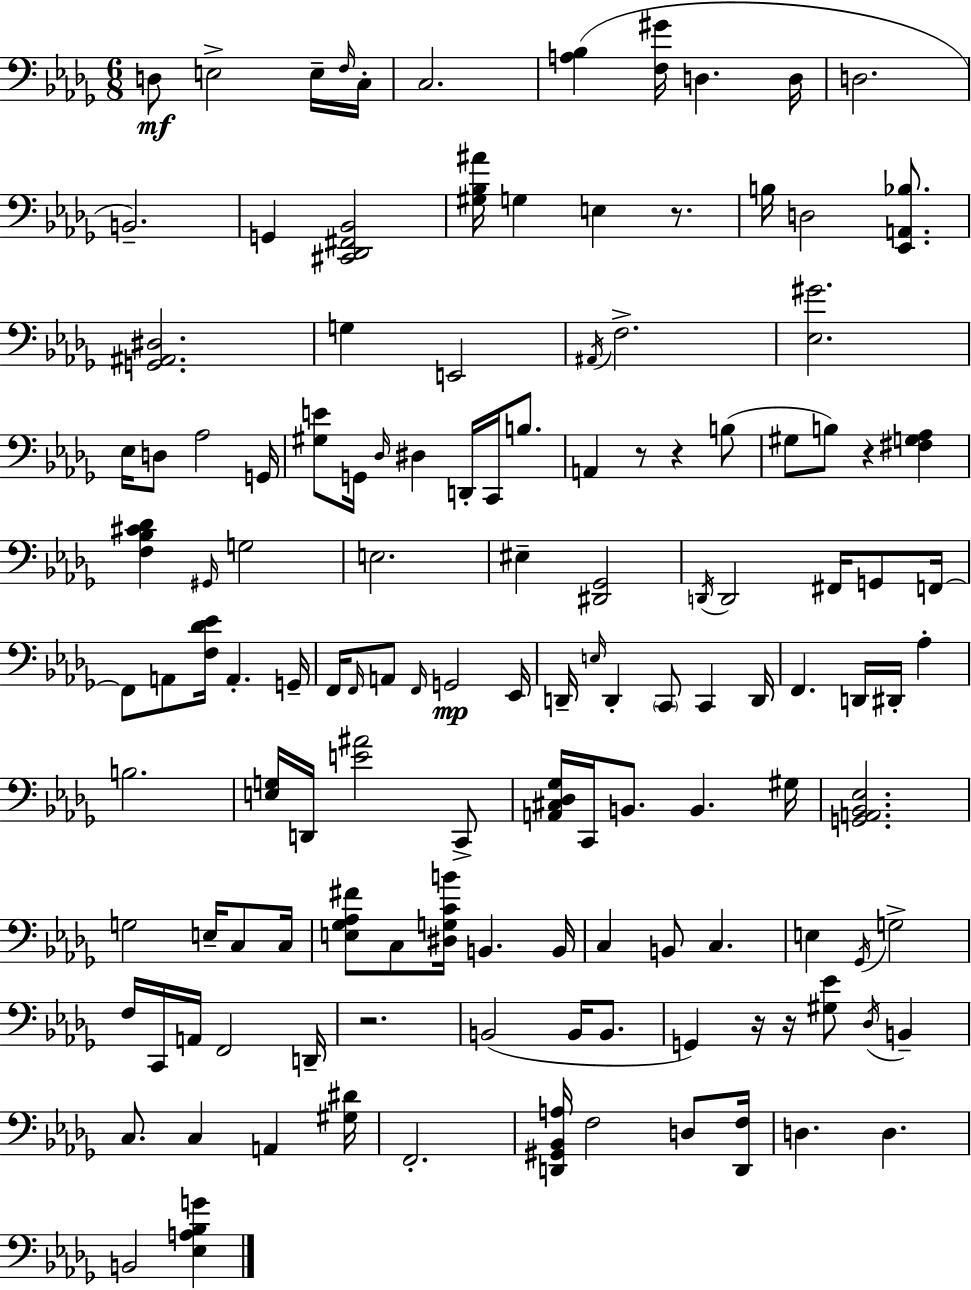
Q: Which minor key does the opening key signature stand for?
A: Bb minor